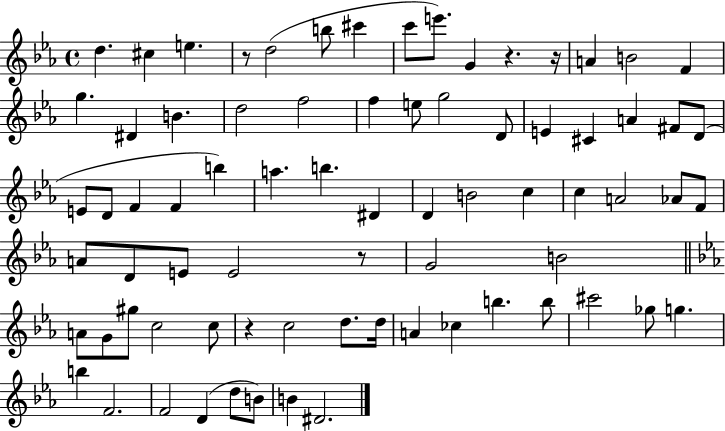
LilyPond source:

{
  \clef treble
  \time 4/4
  \defaultTimeSignature
  \key ees \major
  d''4. cis''4 e''4. | r8 d''2( b''8 cis'''4 | c'''8 e'''8.) g'4 r4. r16 | a'4 b'2 f'4 | \break g''4. dis'4 b'4. | d''2 f''2 | f''4 e''8 g''2 d'8 | e'4 cis'4 a'4 fis'8 d'8( | \break e'8 d'8 f'4 f'4 b''4) | a''4. b''4. dis'4 | d'4 b'2 c''4 | c''4 a'2 aes'8 f'8 | \break a'8 d'8 e'8 e'2 r8 | g'2 b'2 | \bar "||" \break \key ees \major a'8 g'8 gis''8 c''2 c''8 | r4 c''2 d''8. d''16 | a'4 ces''4 b''4. b''8 | cis'''2 ges''8 g''4. | \break b''4 f'2. | f'2 d'4( d''8 b'8) | b'4 dis'2. | \bar "|."
}